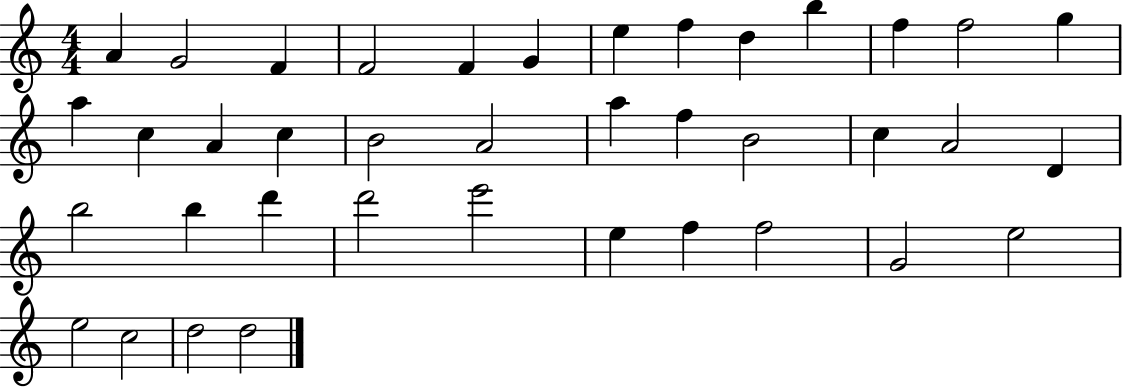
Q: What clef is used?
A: treble